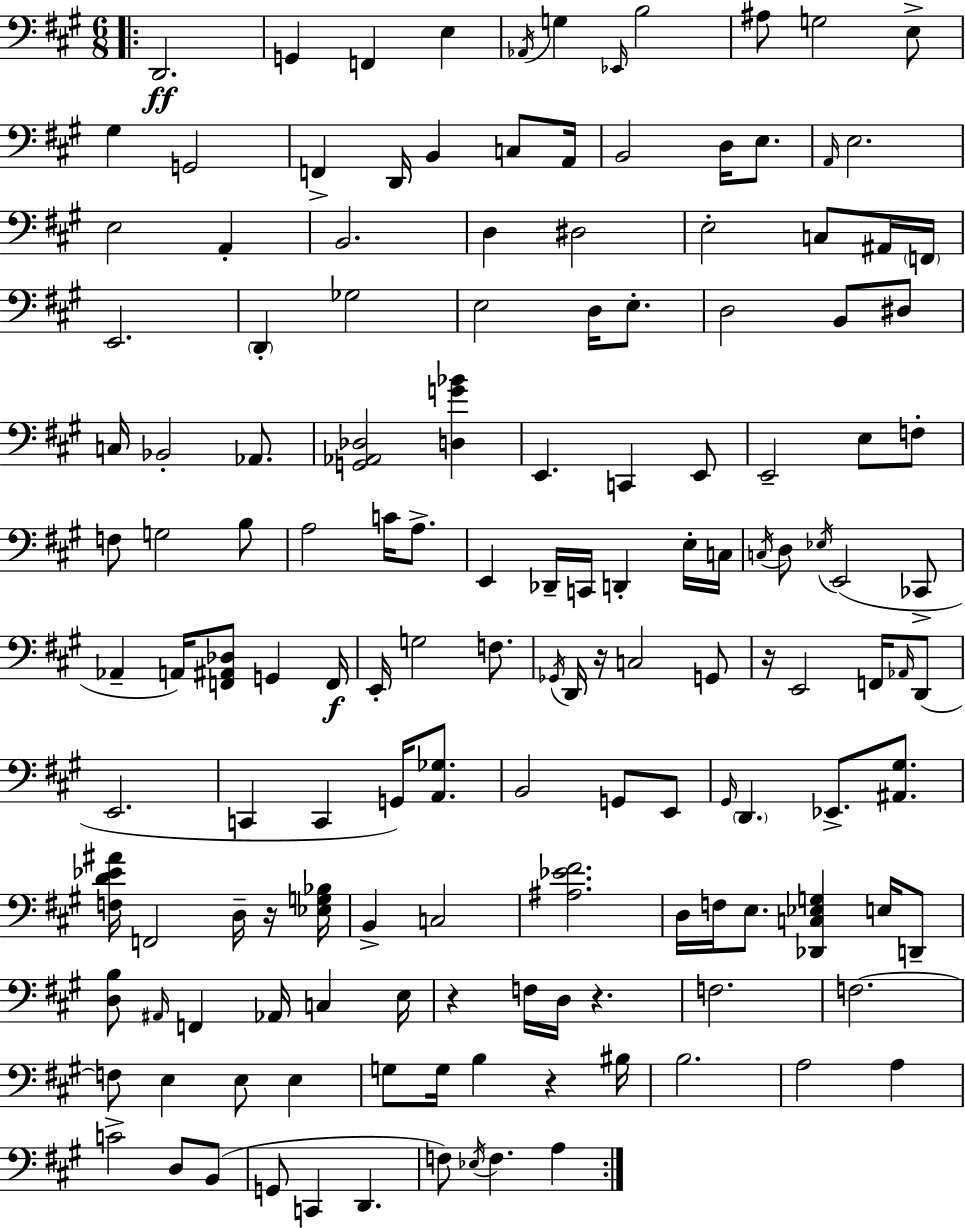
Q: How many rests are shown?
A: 6